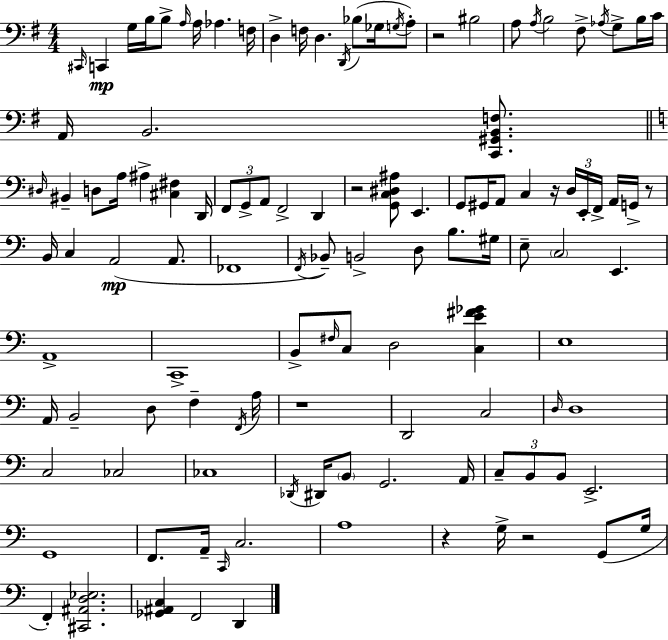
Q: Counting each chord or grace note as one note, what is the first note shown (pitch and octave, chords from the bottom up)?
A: C#2